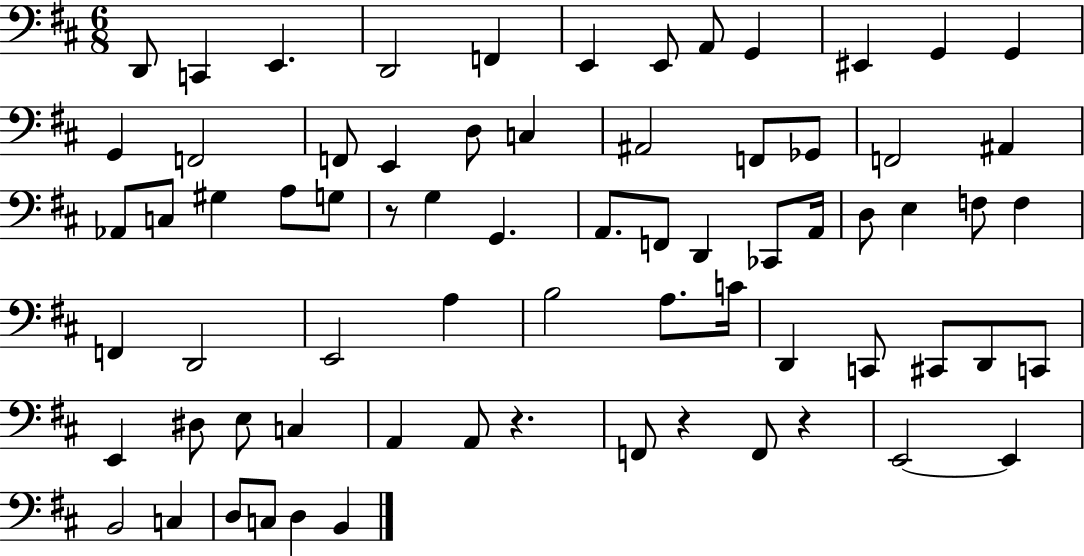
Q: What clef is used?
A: bass